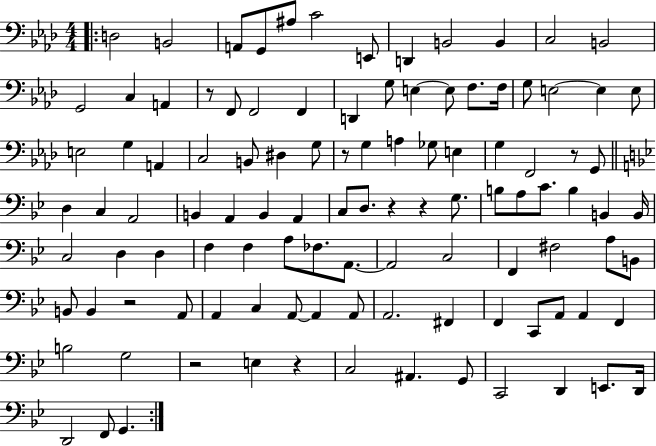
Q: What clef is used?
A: bass